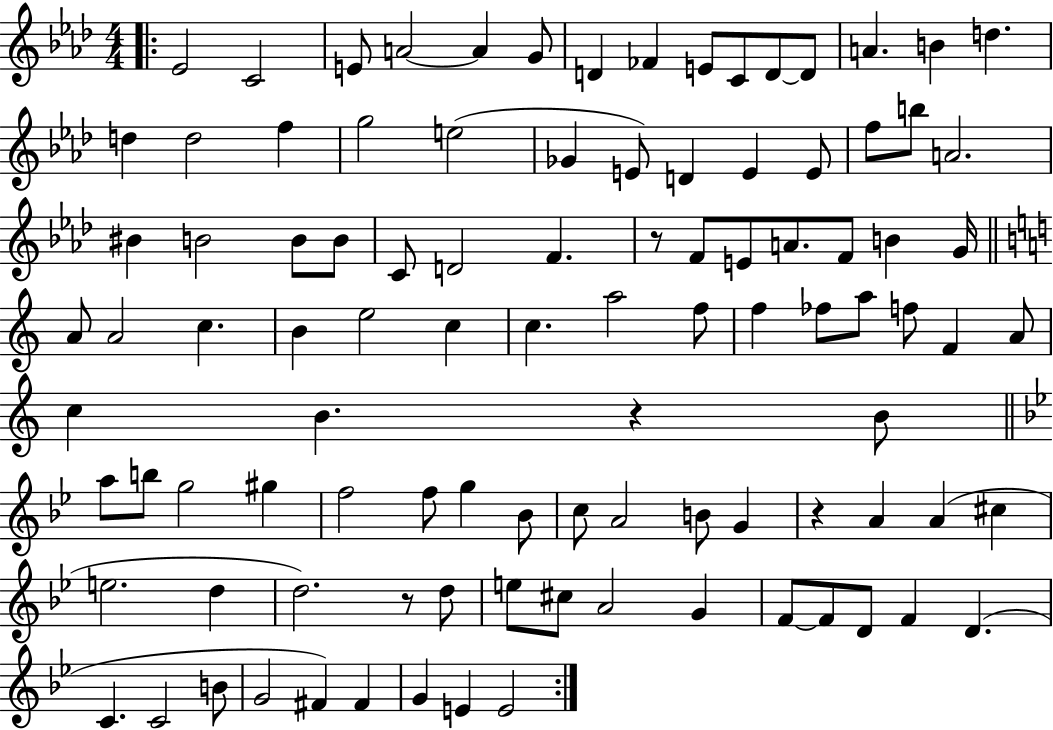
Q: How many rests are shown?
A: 4